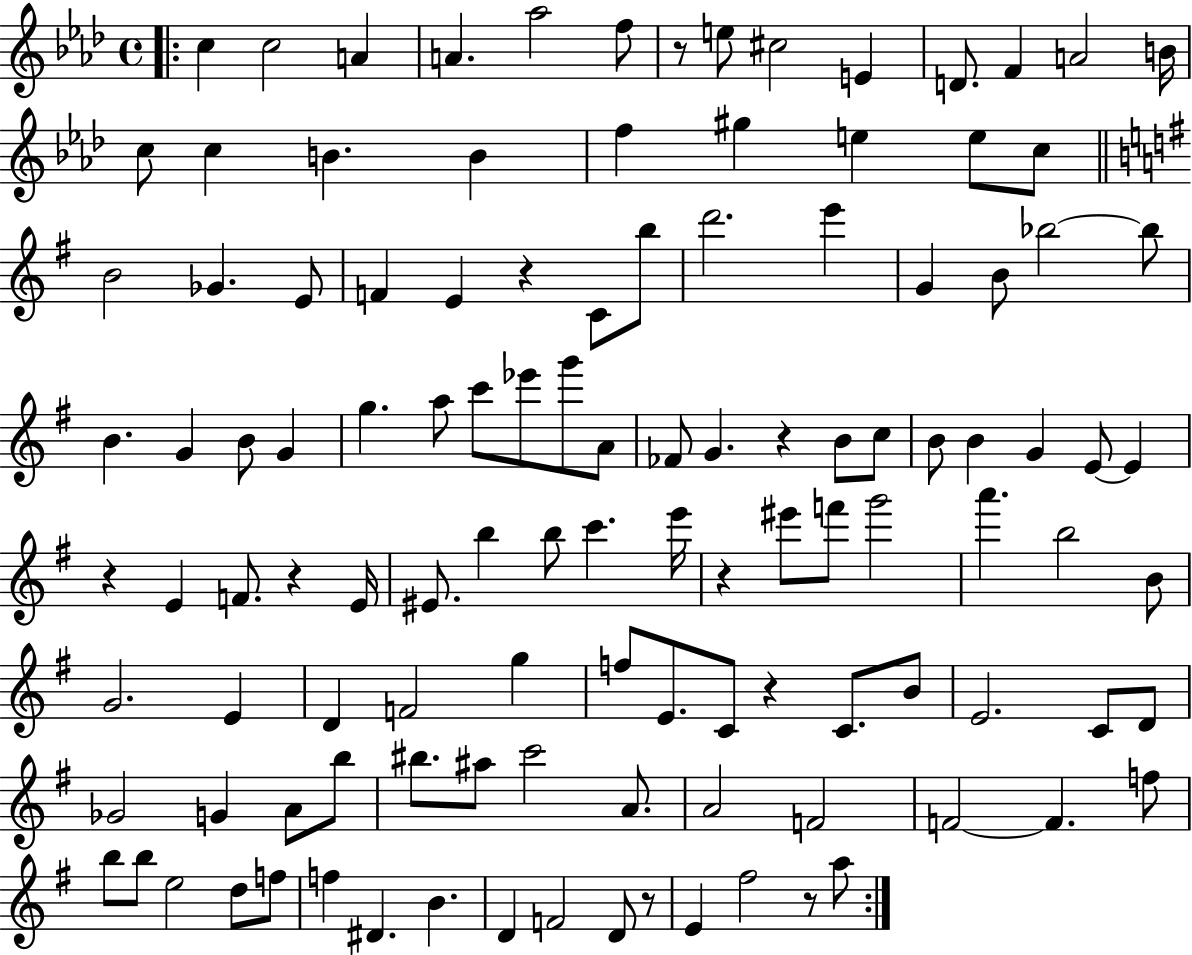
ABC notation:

X:1
T:
M:C
L:1/8
K:Ab
|: c2 c4 =A2 | =A3 _a4 f | z =e ^c4 =E2 | =D3/2 F2 =A4 =B/2 |
c c2 =B3 =B2 | f2 ^g2 =e2 =e c ||
K:Em
B4 _G3 E | =F2 E2 z2 C b | d'6 e'2 | G2 B _b4- _b |
B3 G2 B G2 | g3 a c' _e' g' A | _F G3 z2 B c | B B2 G2 E- E2 |
z2 E2 =F3/2 z2 E/2 | ^E3/2 b2 b c'3 =e'/2 | z2 ^e' =f' g'4 | a'3 b4 B |
G6 E2 | D2 =F4 g2 | =f E3/2 C z2 C3/2 B | E6 C D |
_G4 =G2 A b | ^b3/2 ^a c'4 =A3/2 | A4 =F4 | =F4- =F3 =f |
b b e4 d =f | =f2 ^D3 B3 | D2 =F4 D z | E2 f4 z a :|